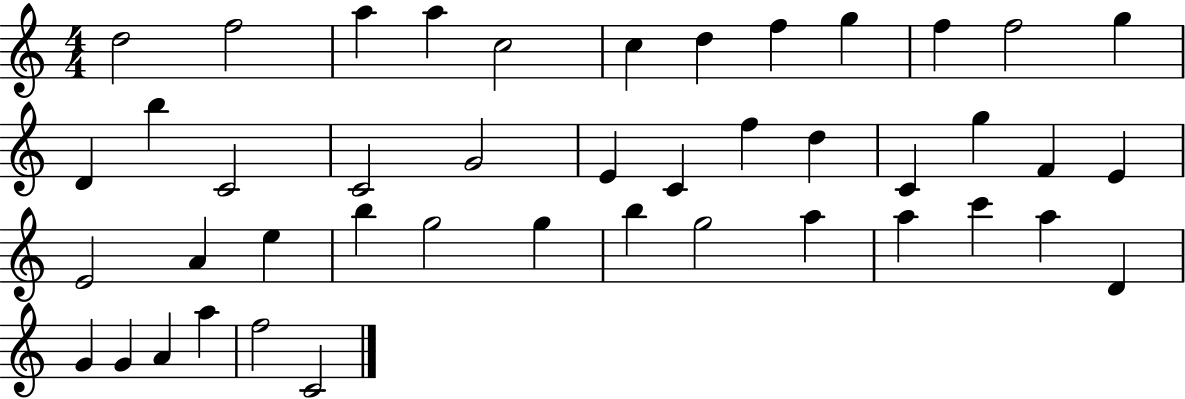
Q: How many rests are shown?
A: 0